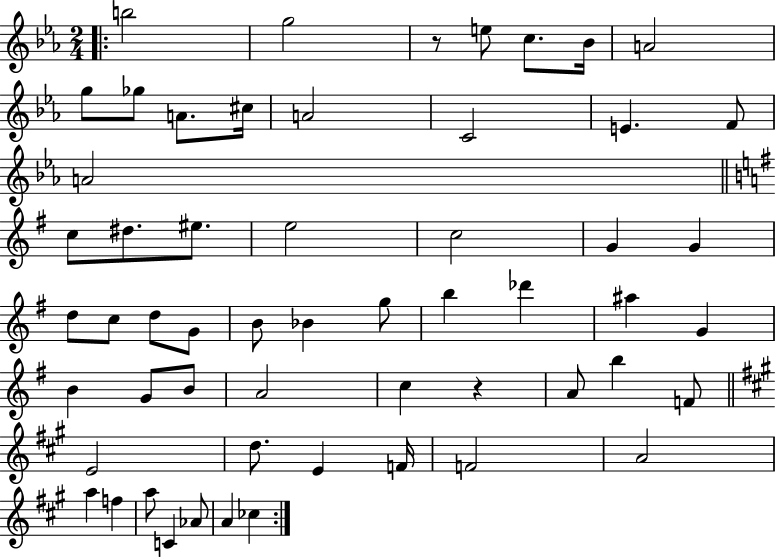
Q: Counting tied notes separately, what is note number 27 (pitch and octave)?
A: B4